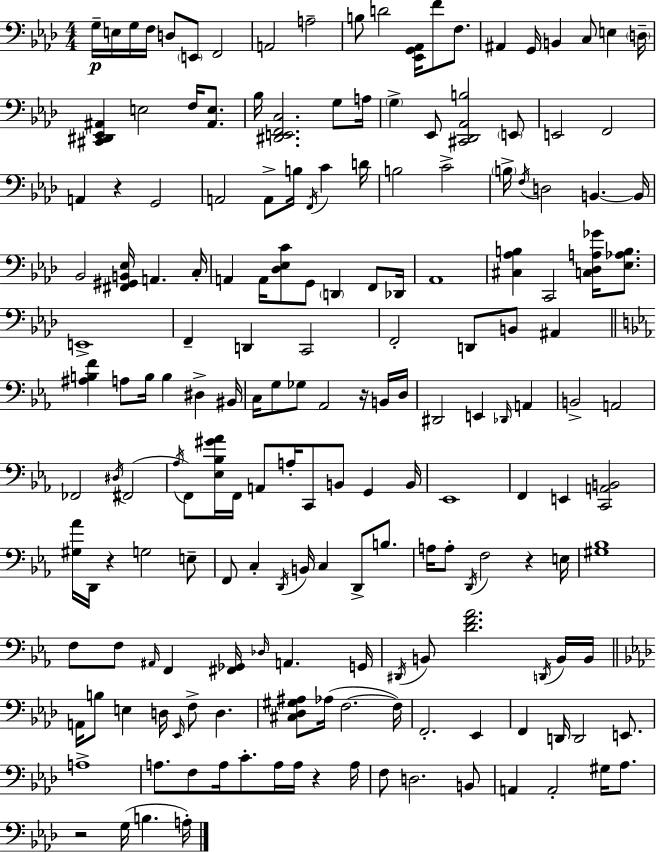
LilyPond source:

{
  \clef bass
  \numericTimeSignature
  \time 4/4
  \key f \minor
  g16--\p e16 g16 f16 d8 \parenthesize e,8 f,2 | a,2 a2-- | b8 d'2 <ees, g, aes,>16 f'8 f8. | ais,4 g,16 b,4 c8 e4 \parenthesize d16-- | \break <cis, dis, ees, ais,>4 e2 f16 <ais, e>8. | bes16 <dis, e, f, c>2. g8 a16 | \parenthesize g4-> ees,8 <cis, des, aes, b>2 \parenthesize e,8 | e,2 f,2 | \break a,4 r4 g,2 | a,2 a,8-> b16 \acciaccatura { f,16 } c'4 d'16 | b2 c'2-> | \parenthesize b16-> \acciaccatura { f16 } d2 b,4.~ b,16 | \break bes,2 <fis, gis, b, ees>16 a,4. c16-. | a,4 a,16 <des ees c'>8 g,8 \parenthesize d,4 f,8 des,16 | aes,1 | <cis aes b>4 c,2 <c des a ges'>16 <ees aes b>8. | \break e,1-> | f,4-- d,4 c,2 | f,2-. d,8 b,8 ais,4 | \bar "||" \break \key ees \major <ais b f'>4 a8 b16 b4 dis4-> bis,16 | c16 g8 ges8 aes,2 r16 b,16 d16 | dis,2 e,4 \grace { des,16 } a,4 | b,2-> a,2 | \break fes,2 \acciaccatura { dis16 }( fis,2 | \acciaccatura { aes16 }) f,8 <ees bes gis' aes'>16 f,16 a,8 a16-. c,8 b,8 g,4 b,16 | ees,1 | f,4 e,4 <c, a, b,>2 | \break <gis aes'>16 d,16 r4 g2 e8-- | f,8 c4-. \acciaccatura { d,16 } b,16 c4 d,8-> b8. | a16 a8-. \acciaccatura { d,16 } f2 r4 e16 | <gis bes>1 | \break f8 f8 \grace { ais,16 } f,4 <fis, ges,>16 \grace { des16 } a,4. g,16 | \acciaccatura { dis,16 } b,8 <d' f' aes'>2. \acciaccatura { d,16 } b,16 b,16 | \bar "||" \break \key aes \major a,16 b8 e4 d16 \grace { ees,16 } f8-> d4. | <cis des gis ais>8 aes16( f2.~ f16) | f,2.-. ees,4 | f,4 d,16 d,2 e,8. | \break a1-> | a8. f8 a16 c'8.-. a16 a16 r4 a16 | f8 d2. b,8 | a,4 a,2-. gis16 aes8. | \break r2 g16( b4. a16-.) | \bar "|."
}